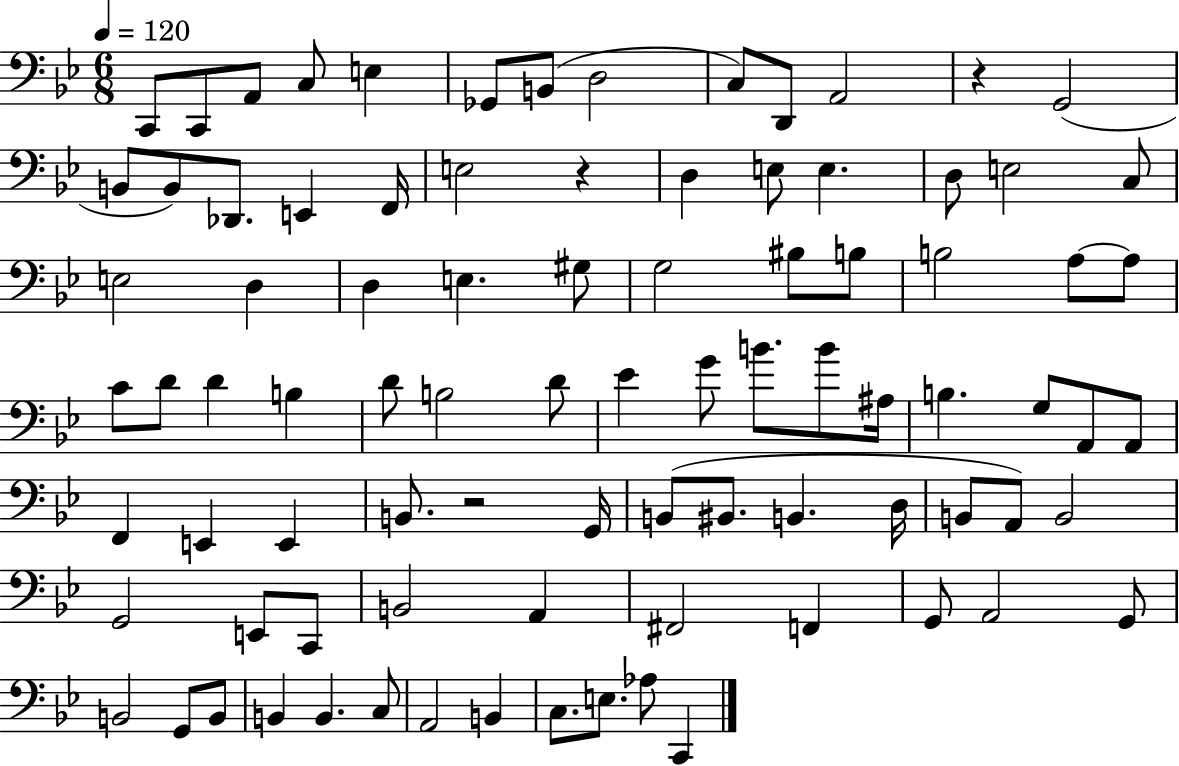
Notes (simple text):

C2/e C2/e A2/e C3/e E3/q Gb2/e B2/e D3/h C3/e D2/e A2/h R/q G2/h B2/e B2/e Db2/e. E2/q F2/s E3/h R/q D3/q E3/e E3/q. D3/e E3/h C3/e E3/h D3/q D3/q E3/q. G#3/e G3/h B#3/e B3/e B3/h A3/e A3/e C4/e D4/e D4/q B3/q D4/e B3/h D4/e Eb4/q G4/e B4/e. B4/e A#3/s B3/q. G3/e A2/e A2/e F2/q E2/q E2/q B2/e. R/h G2/s B2/e B#2/e. B2/q. D3/s B2/e A2/e B2/h G2/h E2/e C2/e B2/h A2/q F#2/h F2/q G2/e A2/h G2/e B2/h G2/e B2/e B2/q B2/q. C3/e A2/h B2/q C3/e. E3/e. Ab3/e C2/q